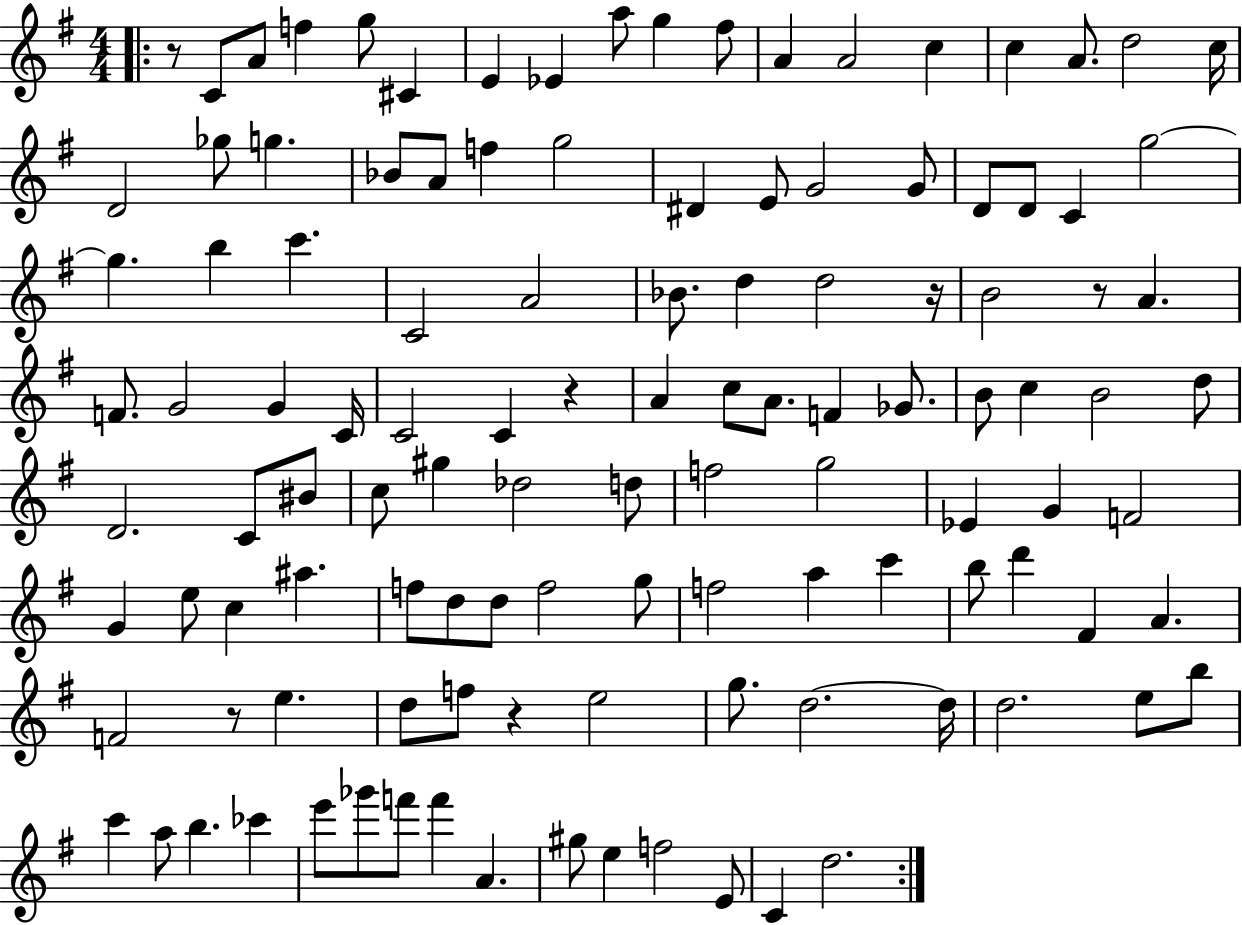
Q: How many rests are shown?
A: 6